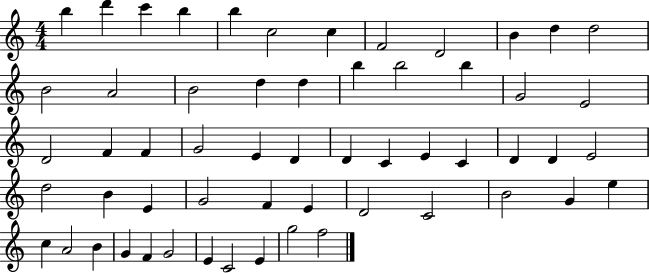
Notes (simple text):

B5/q D6/q C6/q B5/q B5/q C5/h C5/q F4/h D4/h B4/q D5/q D5/h B4/h A4/h B4/h D5/q D5/q B5/q B5/h B5/q G4/h E4/h D4/h F4/q F4/q G4/h E4/q D4/q D4/q C4/q E4/q C4/q D4/q D4/q E4/h D5/h B4/q E4/q G4/h F4/q E4/q D4/h C4/h B4/h G4/q E5/q C5/q A4/h B4/q G4/q F4/q G4/h E4/q C4/h E4/q G5/h F5/h